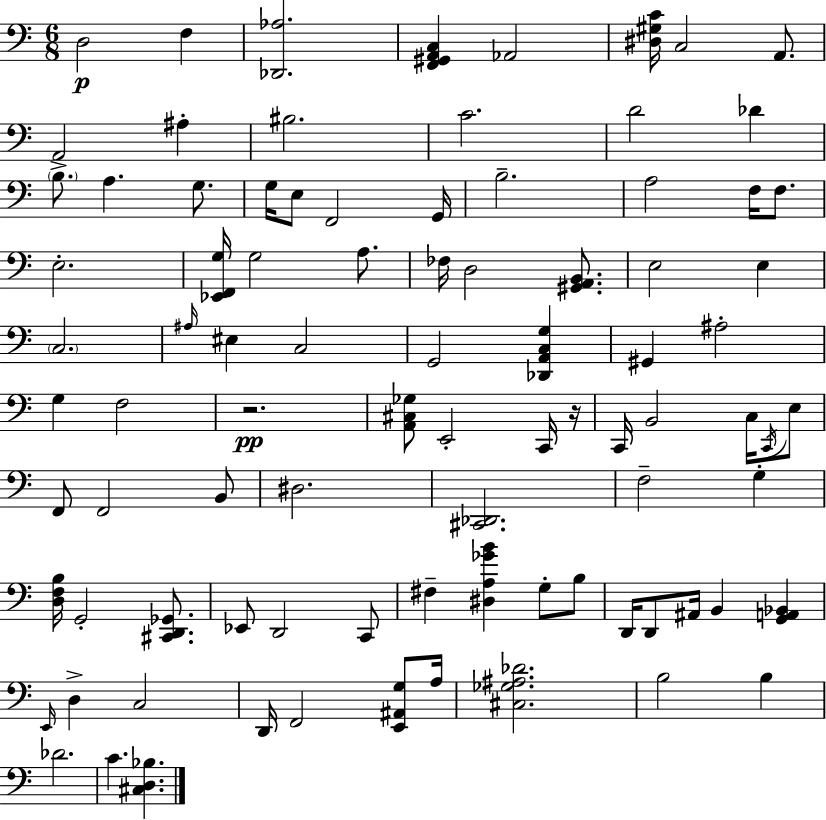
{
  \clef bass
  \numericTimeSignature
  \time 6/8
  \key c \major
  d2\p f4 | <des, aes>2. | <f, gis, a, c>4 aes,2 | <dis gis c'>16 c2 a,8. | \break a,2 ais4-. | bis2. | c'2. | d'2 des'4 | \break \parenthesize b8.-> a4. g8. | g16 e8 f,2 g,16 | b2.-- | a2 f16 f8. | \break e2.-. | <ees, f, g>16 g2 a8. | fes16 d2 <gis, a, b,>8. | e2 e4 | \break \parenthesize c2. | \grace { ais16 } eis4 c2 | g,2 <des, a, c g>4 | gis,4 ais2-. | \break g4 f2 | r2.\pp | <a, cis ges>8 e,2-. c,16 r16 | c,16 b,2 c16 \acciaccatura { c,16 } e8 | \break f,8 f,2 b,8 | dis2. | <cis, des,>2. | f2-- g4-. | \break <d f b>16 g,2-. <cis, d, ges,>8. | ees,8 d,2 c,8 | fis4-- <dis a ges' b'>4 g8-. b8 | d,16 d,8 ais,16 b,4 <g, a, bes,>4 | \break \grace { e,16 } d4-> c2 | d,16 f,2 <e, ais, g>8 a16 | <cis ges ais des'>2. | b2 b4 | \break des'2. | c'4. <cis d bes>4. | \bar "|."
}